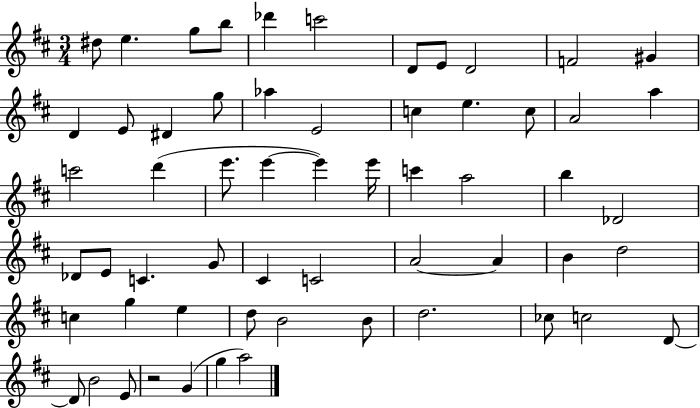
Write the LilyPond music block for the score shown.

{
  \clef treble
  \numericTimeSignature
  \time 3/4
  \key d \major
  dis''8 e''4. g''8 b''8 | des'''4 c'''2 | d'8 e'8 d'2 | f'2 gis'4 | \break d'4 e'8 dis'4 g''8 | aes''4 e'2 | c''4 e''4. c''8 | a'2 a''4 | \break c'''2 d'''4( | e'''8. e'''4~ e'''4) e'''16 | c'''4 a''2 | b''4 des'2 | \break des'8 e'8 c'4. g'8 | cis'4 c'2 | a'2~ a'4 | b'4 d''2 | \break c''4 g''4 e''4 | d''8 b'2 b'8 | d''2. | ces''8 c''2 d'8~ | \break d'8 b'2 e'8 | r2 g'4( | g''4 a''2) | \bar "|."
}